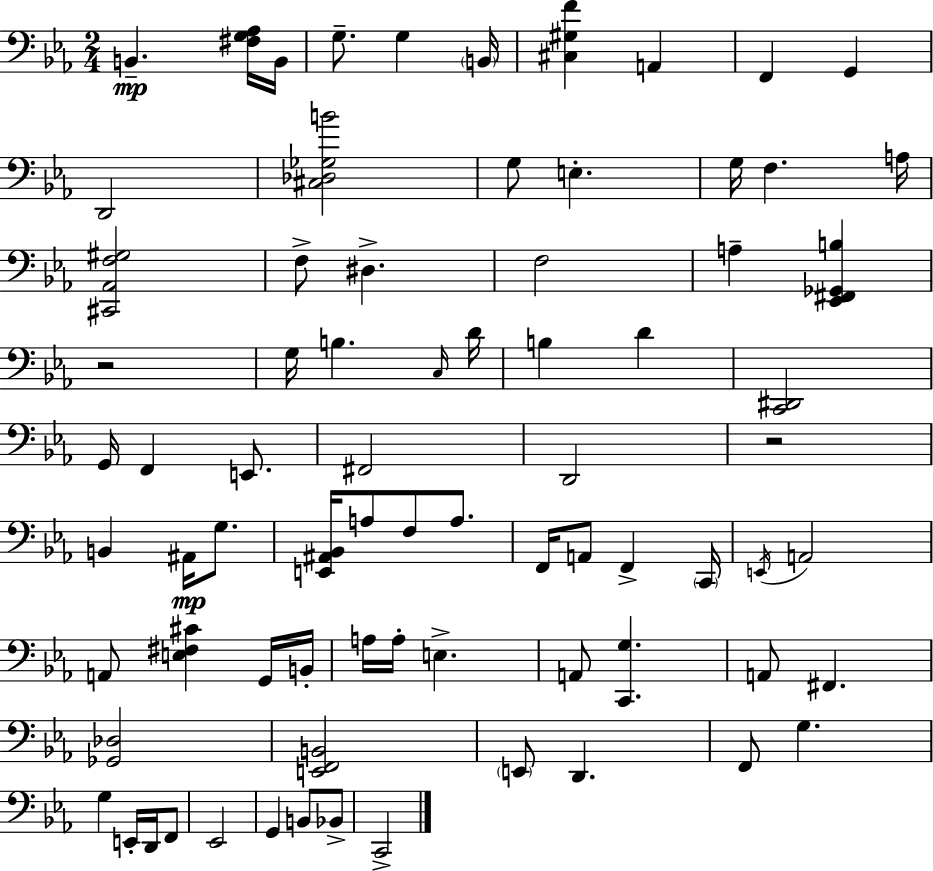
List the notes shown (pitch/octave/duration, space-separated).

B2/q. [F#3,G3,Ab3]/s B2/s G3/e. G3/q B2/s [C#3,G#3,F4]/q A2/q F2/q G2/q D2/h [C#3,Db3,Gb3,B4]/h G3/e E3/q. G3/s F3/q. A3/s [C#2,Ab2,F3,G#3]/h F3/e D#3/q. F3/h A3/q [Eb2,F#2,Gb2,B3]/q R/h G3/s B3/q. {C3/s} D4/s B3/q D4/q [C2,D#2]/h G2/s F2/q E2/e. F#2/h D2/h R/h B2/q A#2/s G3/e. [E2,A#2,Bb2]/s A3/e F3/e A3/e. F2/s A2/e F2/q C2/s {E2/s} A2/h A2/e [E3,F#3,C#4]/q G2/s B2/s A3/s A3/s E3/q. A2/e [C2,G3]/q. A2/e F#2/q. [Gb2,Db3]/h [E2,F2,B2]/h E2/e D2/q. F2/e G3/q. G3/q E2/s D2/s F2/e Eb2/h G2/q B2/e Bb2/e C2/h